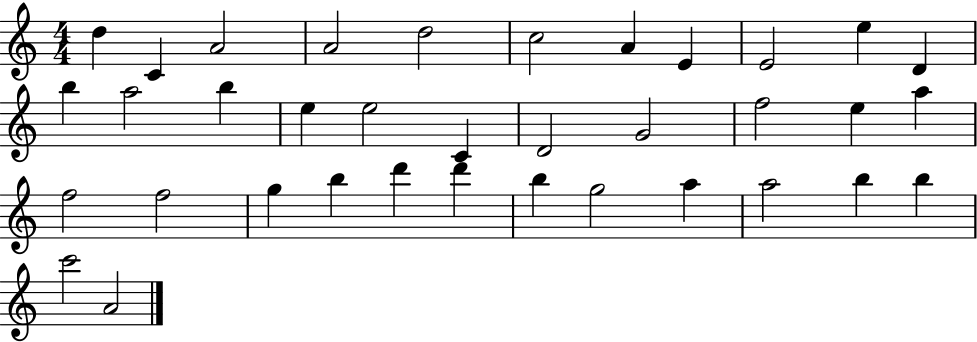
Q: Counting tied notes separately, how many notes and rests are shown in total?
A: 36